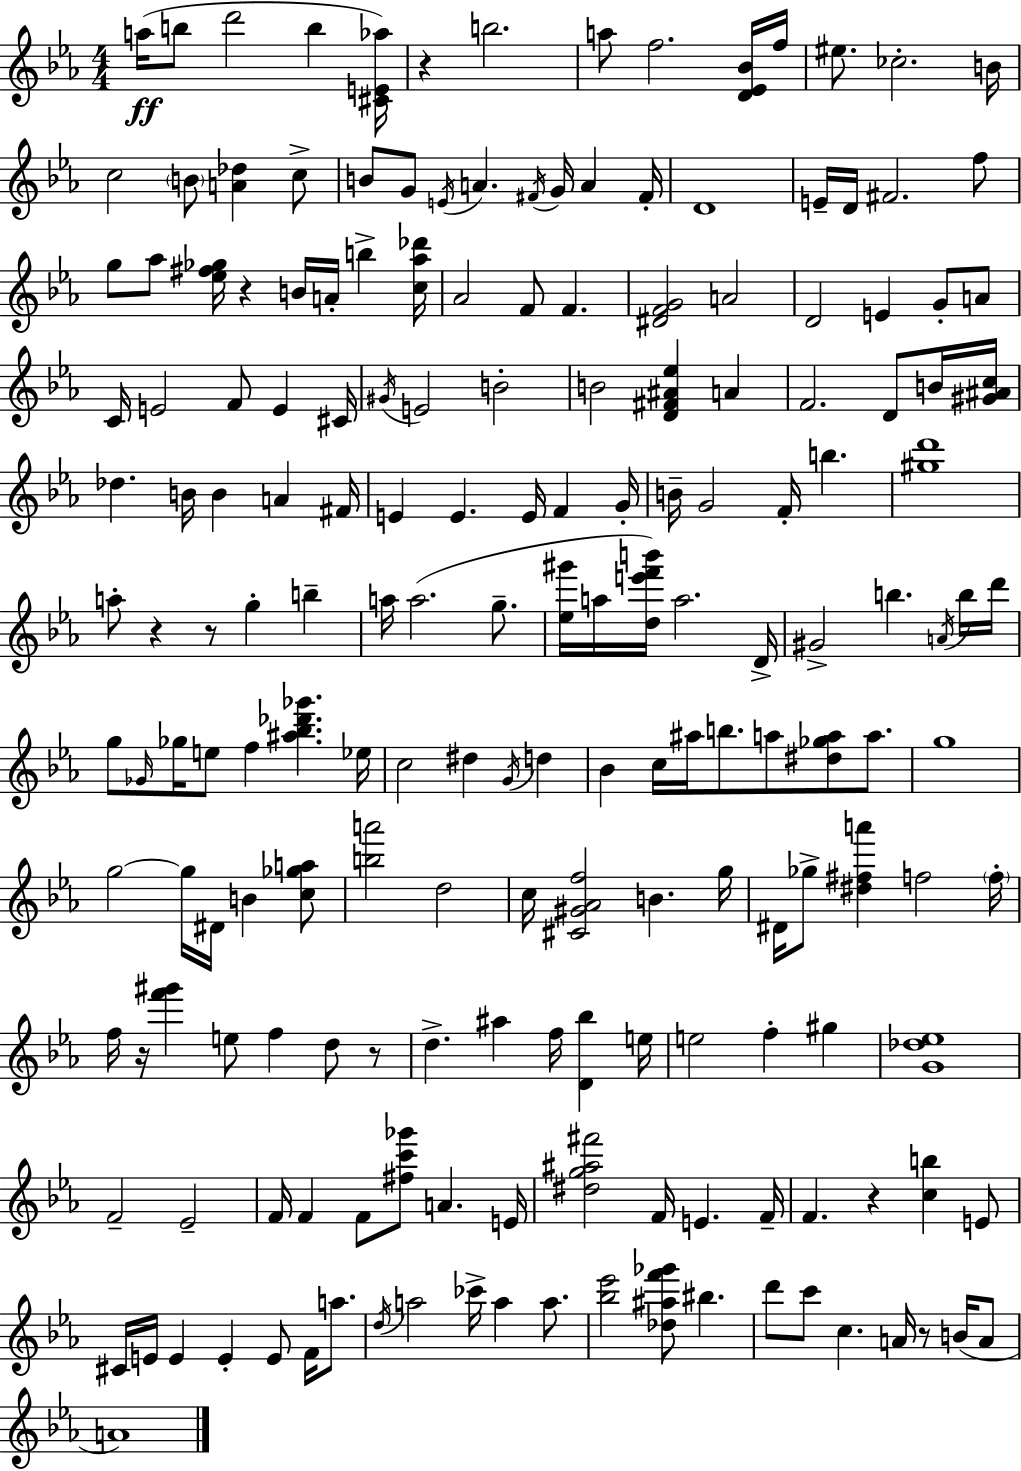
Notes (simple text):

A5/s B5/e D6/h B5/q [C#4,E4,Ab5]/s R/q B5/h. A5/e F5/h. [D4,Eb4,Bb4]/s F5/s E#5/e. Cb5/h. B4/s C5/h B4/e [A4,Db5]/q C5/e B4/e G4/e {E4/s} A4/q. {F#4/s} G4/s A4/q F#4/s D4/w E4/s D4/s F#4/h. F5/e G5/e Ab5/e [Eb5,F#5,Gb5]/s R/q B4/s A4/s B5/q [C5,Ab5,Db6]/s Ab4/h F4/e F4/q. [D#4,F4,G4]/h A4/h D4/h E4/q G4/e A4/e C4/s E4/h F4/e E4/q C#4/s {G#4/s} E4/h B4/h B4/h [D4,F#4,A#4,Eb5]/q A4/q F4/h. D4/e B4/s [G#4,A#4,C5]/s Db5/q. B4/s B4/q A4/q F#4/s E4/q E4/q. E4/s F4/q G4/s B4/s G4/h F4/s B5/q. [G#5,D6]/w A5/e R/q R/e G5/q B5/q A5/s A5/h. G5/e. [Eb5,G#6]/s A5/s [D5,E6,F6,B6]/s A5/h. D4/s G#4/h B5/q. {A4/s} B5/s D6/s G5/e {Gb4/s} Gb5/s E5/e F5/q [A#5,Bb5,Db6,Gb6]/q. Eb5/s C5/h D#5/q {G4/s} D5/q Bb4/q C5/s A#5/s B5/e. A5/e [D#5,Gb5,A5]/e A5/e. G5/w G5/h G5/s D#4/s B4/q [C5,Gb5,A5]/e [B5,A6]/h D5/h C5/s [C#4,G#4,Ab4,F5]/h B4/q. G5/s D#4/s Gb5/e [D#5,F#5,A6]/q F5/h F5/s F5/s R/s [F6,G#6]/q E5/e F5/q D5/e R/e D5/q. A#5/q F5/s [D4,Bb5]/q E5/s E5/h F5/q G#5/q [G4,Db5,Eb5]/w F4/h Eb4/h F4/s F4/q F4/e [F#5,C6,Gb6]/e A4/q. E4/s [D#5,G5,A#5,F#6]/h F4/s E4/q. F4/s F4/q. R/q [C5,B5]/q E4/e C#4/s E4/s E4/q E4/q E4/e F4/s A5/e. {D5/s} A5/h Cb6/s A5/q A5/e. [Bb5,Eb6]/h [Db5,A#5,F6,Gb6]/e B#5/q. D6/e C6/e C5/q. A4/s R/e B4/s A4/e A4/w